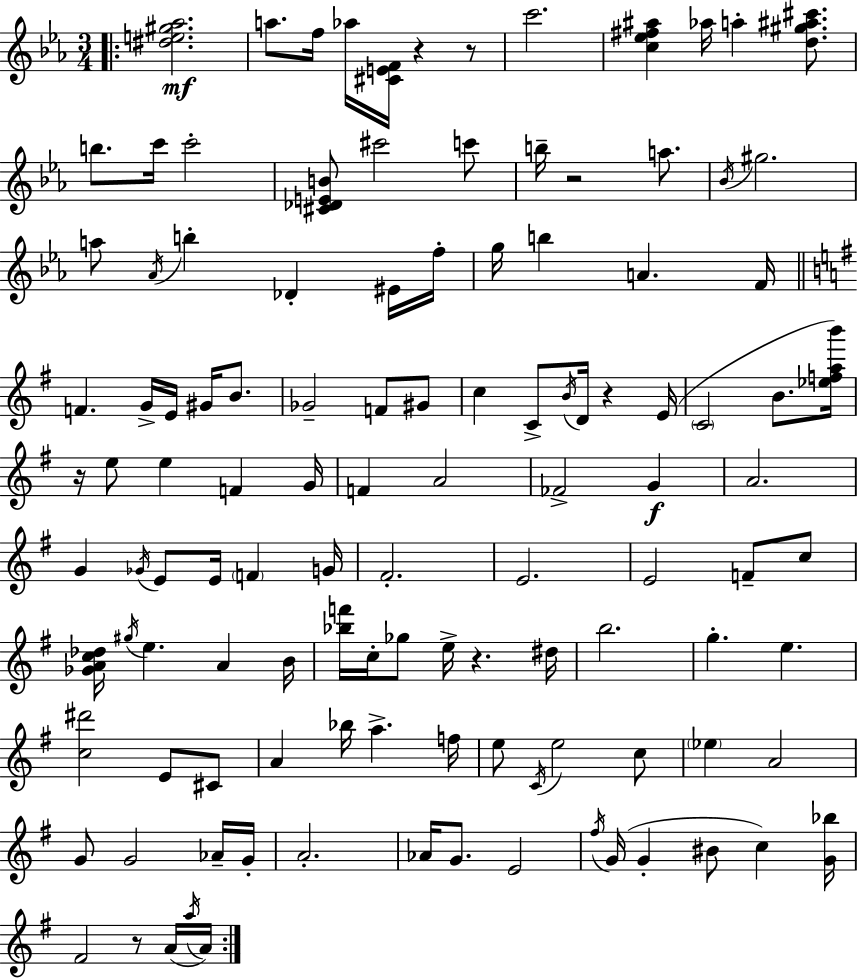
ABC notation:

X:1
T:
M:3/4
L:1/8
K:Eb
|: !mf![^d=e^ga]6 | =a3/2 f/2 _a/2 [^C=EF]/2 z2 z | c'6 | [ce^f^a]2 _a/2 .=a2 [d^g^a^c']3/2 |
=b3/2 c'/2 .c'4 | [^C_D=E=B] ^c'4 =c' | !tenuto!=b/2 z4 =a3/2 | {/B/2} ^g6 |
=a {/_A/2} .=b2 ._D2 ^E/2 .f/2 | g/2 =b2 =A3 F/2 ||
K:G
=F3 !accent!G/2 E/2 ^G/2 B3/2 | !tenuto!_G4 =F ^G | c2 !accent!C {/B/2} D/2 z2 (E/2 | C4 B3/2 [_e=fab']/2) |
z/2 e e2 =F2 G/2 | =F2 A4 | !accent!_F4 !f!G2 | A6 |
G2 {/_G/2} E E/2 =F2 =G/2 | .F6 | E6 | E4 !tenuto!=F c |
[_GAc_d]/2 {/^g/2} e3 A2 B/2 | [_b=f']/2 .c/2 _g !accent!e/2 z3 ^d/2 | b6 | .g3 e3 |
[c^d']4 E ^C | A2 _b/2 !accent!a3 =f/2 | e {/C/2} e4 c | _e2 A4 |
G G4 !tenuto!_A/2 .G/2 | .A6 | _A/2 G3/2 E4 | {/f/2} (G/2 .G2 ^B c2) [G_b]/2 |
F4 z (A/2 {/a/2} A/2) :|